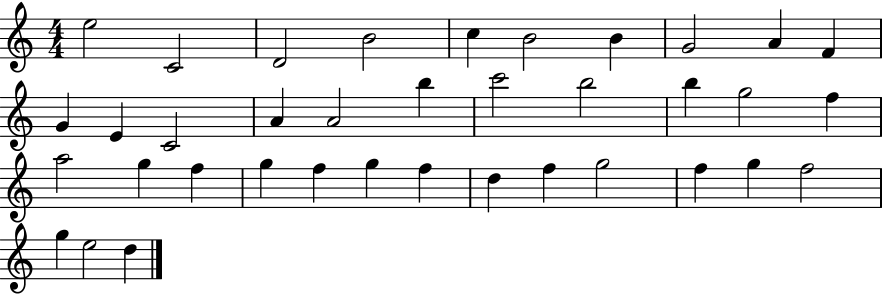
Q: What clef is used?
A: treble